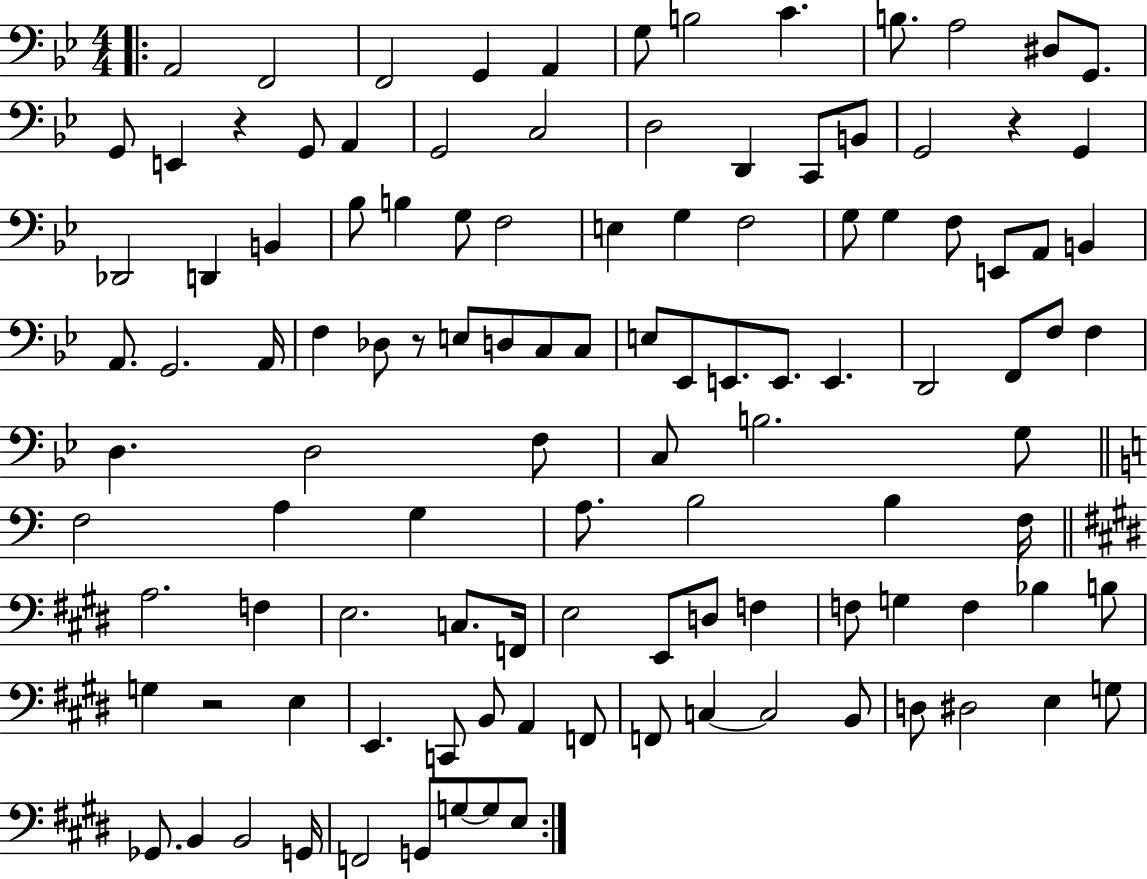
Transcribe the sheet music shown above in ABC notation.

X:1
T:
M:4/4
L:1/8
K:Bb clef=bass
|: A,,4 F,,4 | F,,4 G,,2 A,,2 | G, =B,4 C3 | =B,3/2 A,4 ^D, G,,3/2 |
G,, =E,,2 z2 G,, A,,2 | G,,4 C,4 | D,4 D,,2 C,, =B,, | G,,4 z2 G,,2 |
_D,,4 =D,,2 =B,,2 | B, =B,2 G, F,4 | =E,2 G,2 F,4 | G, G,2 F, =E,, A,, =B,,2 |
A,,3/2 G,,6 A,,/2 | F,2 _D, z =E, =D, C, C, | =E, _E,, =E,,3/2 =E,,3/2 =E,,3 | D,,4 F,, F, F,2 |
D,3 D,4 F, | C, =B,6 G, ||
K:Am clef=bass
F,4 A,2 G,2 | A,3/2 B,4 B,2 F,/2 ||
K:E clef=bass
A,6 =F,2 | E,6 =C,3/2 =F,,/2 | E,4 E,, =D, =F,2 | =F, =G,2 =F,2 _B,2 =B, |
=G,2 z4 E,2 | E,,3 =C,, B,, A,,2 =F,, | =F,, =C,2- =C,4 B,, | =D, ^D,4 E,2 =G, |
_G,,3/2 B,,2 B,,4 =G,,/2 | =F,,4 =G,, =G,- =G, E, :|